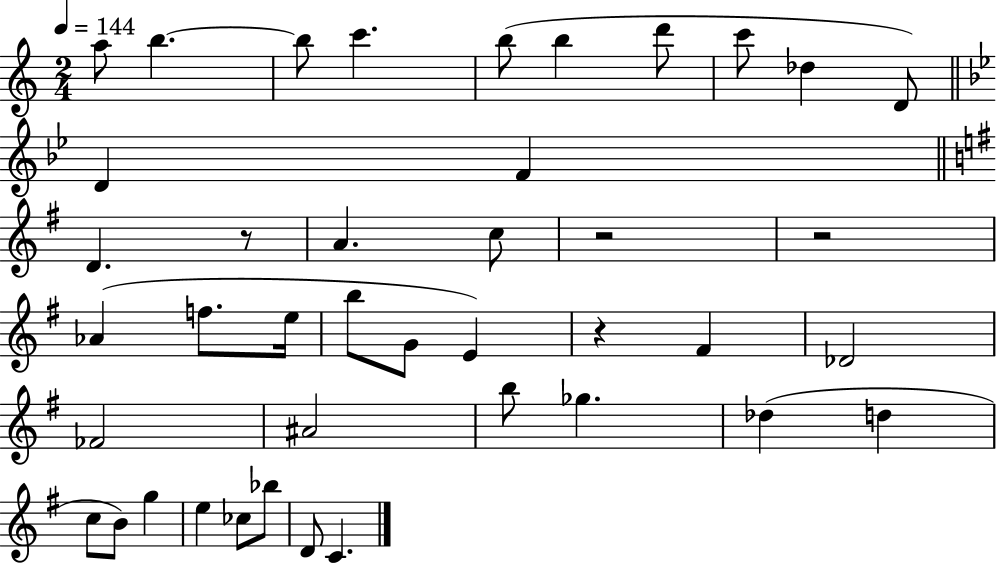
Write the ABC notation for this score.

X:1
T:
M:2/4
L:1/8
Q:1/4=144
K:C
a b3- | b c'3 | (b b2 d' | c' _d2 =D) ||
K:Bb
D2 F2 ||
K:Em
D3 z | A3 c | z4 | z4 |
(_A2 =f3/2 e/2 | b G E2) | z2 F2 | _D4 |
_F4 | ^A4 | b _g3 | (_d2 =d2 |
c B) g2 | e2 _c _b | D C3 |]